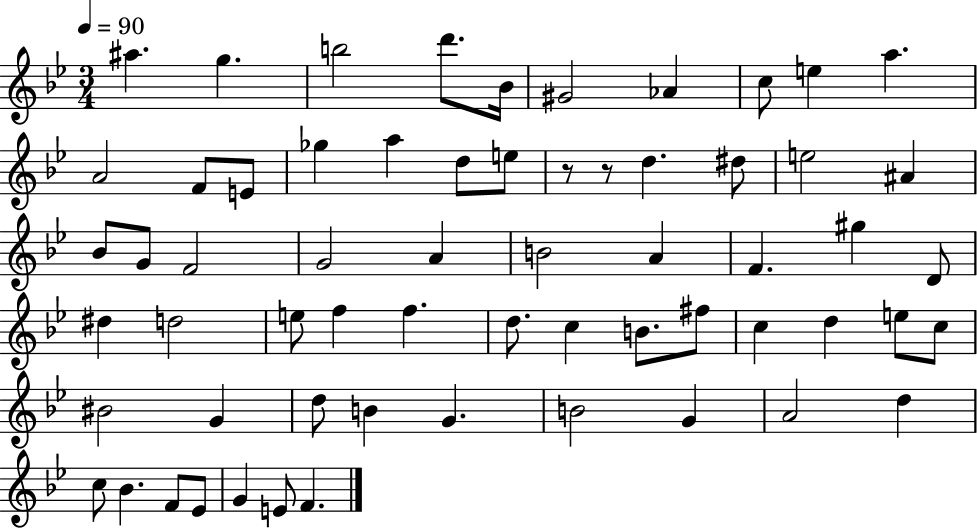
{
  \clef treble
  \numericTimeSignature
  \time 3/4
  \key bes \major
  \tempo 4 = 90
  ais''4. g''4. | b''2 d'''8. bes'16 | gis'2 aes'4 | c''8 e''4 a''4. | \break a'2 f'8 e'8 | ges''4 a''4 d''8 e''8 | r8 r8 d''4. dis''8 | e''2 ais'4 | \break bes'8 g'8 f'2 | g'2 a'4 | b'2 a'4 | f'4. gis''4 d'8 | \break dis''4 d''2 | e''8 f''4 f''4. | d''8. c''4 b'8. fis''8 | c''4 d''4 e''8 c''8 | \break bis'2 g'4 | d''8 b'4 g'4. | b'2 g'4 | a'2 d''4 | \break c''8 bes'4. f'8 ees'8 | g'4 e'8 f'4. | \bar "|."
}